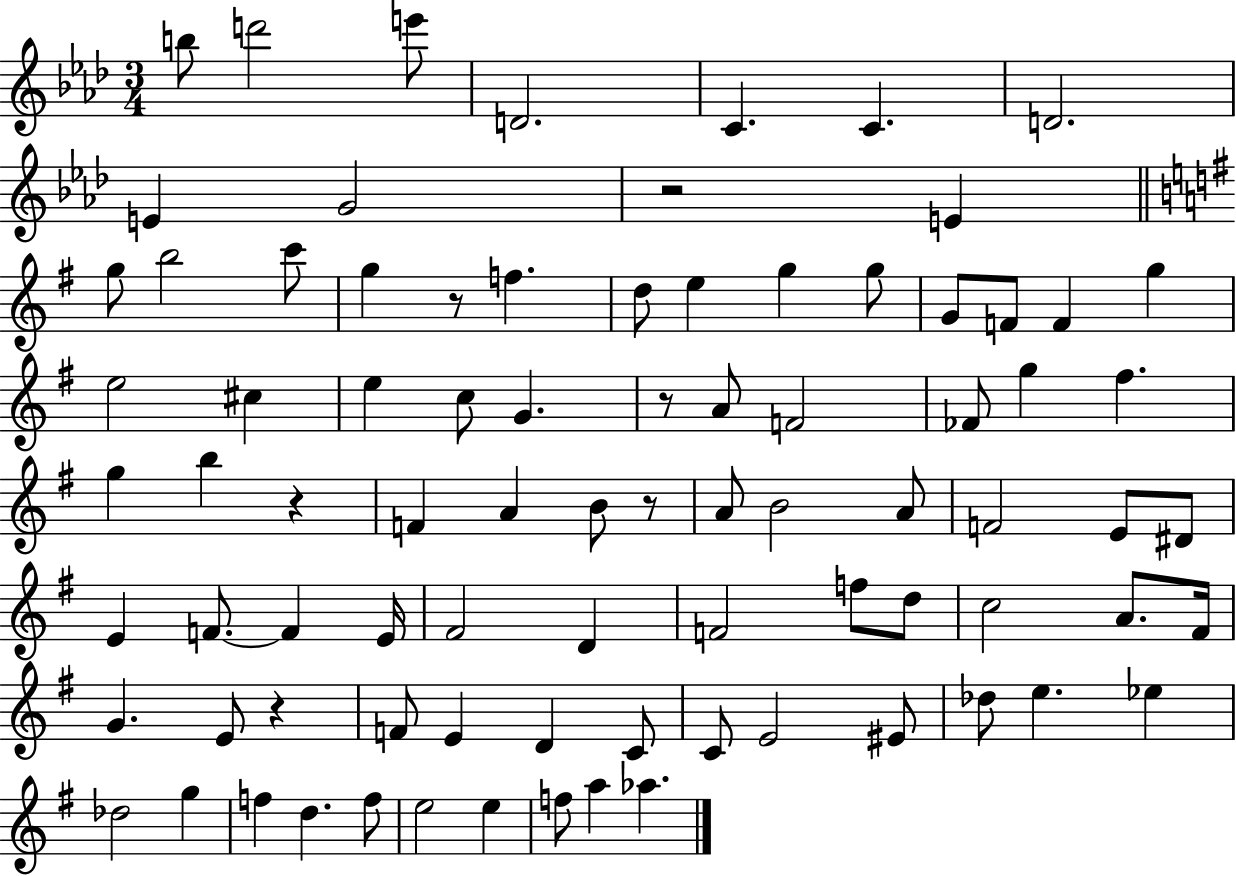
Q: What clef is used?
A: treble